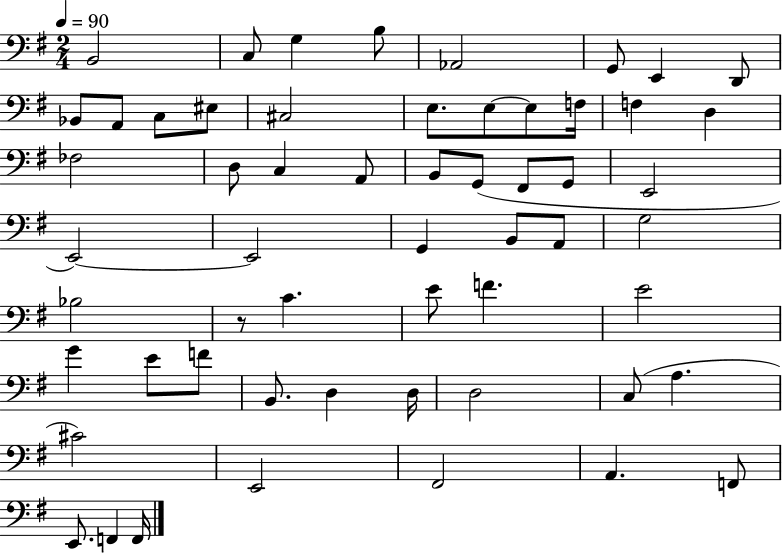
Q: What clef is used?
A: bass